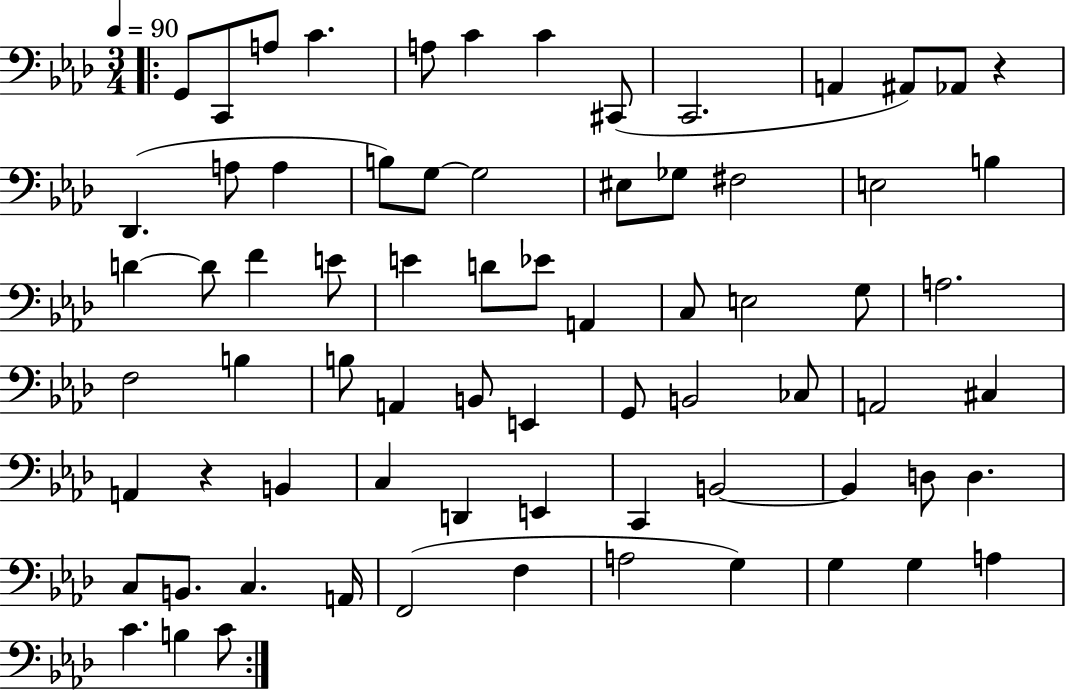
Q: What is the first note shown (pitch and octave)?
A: G2